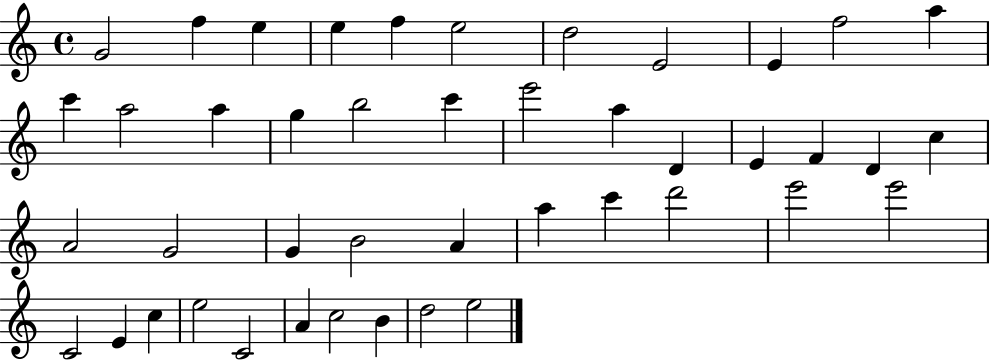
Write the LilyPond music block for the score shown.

{
  \clef treble
  \time 4/4
  \defaultTimeSignature
  \key c \major
  g'2 f''4 e''4 | e''4 f''4 e''2 | d''2 e'2 | e'4 f''2 a''4 | \break c'''4 a''2 a''4 | g''4 b''2 c'''4 | e'''2 a''4 d'4 | e'4 f'4 d'4 c''4 | \break a'2 g'2 | g'4 b'2 a'4 | a''4 c'''4 d'''2 | e'''2 e'''2 | \break c'2 e'4 c''4 | e''2 c'2 | a'4 c''2 b'4 | d''2 e''2 | \break \bar "|."
}